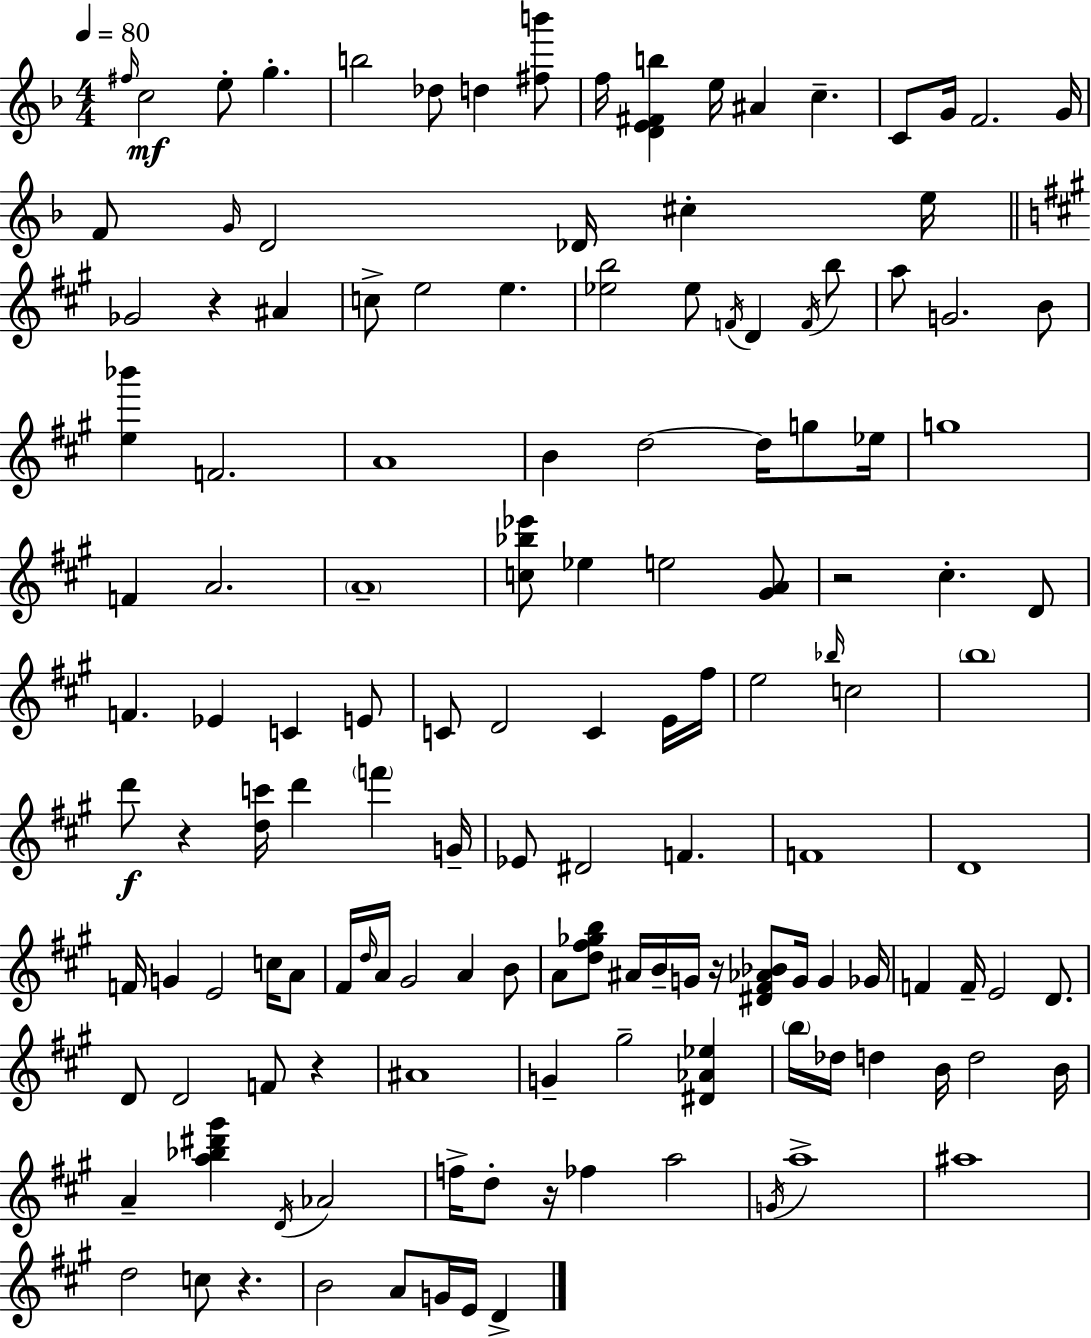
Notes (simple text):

{F#5/s} C5/h E5/e G5/q. B5/h Db5/e D5/q [F#5,B6]/e F5/s [D4,E4,F#4,B5]/q E5/s A#4/q C5/q. C4/e G4/s F4/h. G4/s F4/e {G4/s} D4/h Db4/s C#5/q E5/s Gb4/h R/q A#4/q C5/e E5/h E5/q. [Eb5,B5]/h Eb5/e {F4/s} D4/q {F4/s} B5/e A5/e G4/h. B4/e [E5,Bb6]/q F4/h. A4/w B4/q D5/h D5/s G5/e Eb5/s G5/w F4/q A4/h. A4/w [C5,Bb5,Eb6]/e Eb5/q E5/h [G#4,A4]/e R/h C#5/q. D4/e F4/q. Eb4/q C4/q E4/e C4/e D4/h C4/q E4/s F#5/s E5/h {Bb5/s} C5/h B5/w D6/e R/q [D5,C6]/s D6/q F6/q G4/s Eb4/e D#4/h F4/q. F4/w D4/w F4/s G4/q E4/h C5/s A4/e F#4/s {D5/s} A4/s G#4/h A4/q B4/e A4/e [D5,F#5,Gb5,B5]/e A#4/s B4/s G4/s R/s [D#4,F#4,Ab4,Bb4]/e G4/s G4/q Gb4/s F4/q F4/s E4/h D4/e. D4/e D4/h F4/e R/q A#4/w G4/q G#5/h [D#4,Ab4,Eb5]/q B5/s Db5/s D5/q B4/s D5/h B4/s A4/q [A5,Bb5,D#6,G#6]/q {D4/s} Ab4/h F5/s D5/e R/s Fb5/q A5/h {G4/s} A5/w A#5/w D5/h C5/e R/q. B4/h A4/e G4/s E4/s D4/q